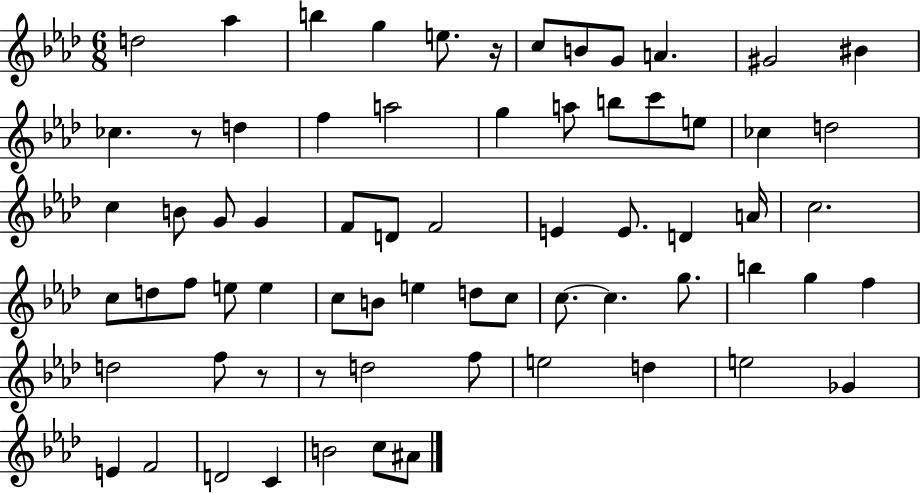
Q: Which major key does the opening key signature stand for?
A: Ab major